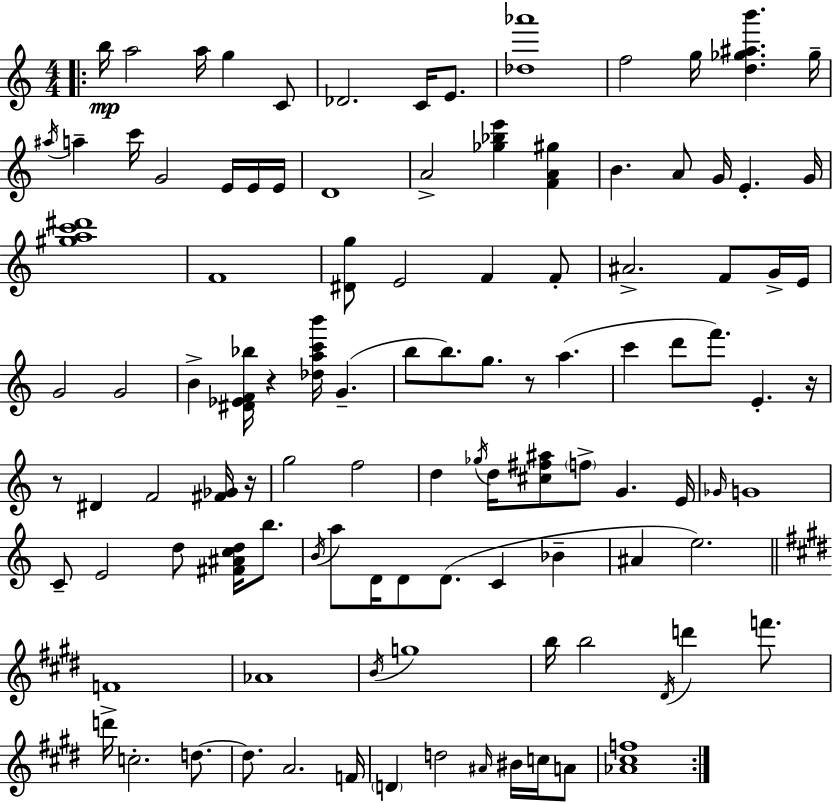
{
  \clef treble
  \numericTimeSignature
  \time 4/4
  \key c \major
  \repeat volta 2 { \bar ".|:" b''16\mp a''2 a''16 g''4 c'8 | des'2. c'16 e'8. | <des'' aes'''>1 | f''2 g''16 <d'' ges'' ais'' b'''>4. ges''16-- | \break \acciaccatura { ais''16 } a''4-- c'''16 g'2 e'16 e'16 e'16 | d'1 | a'2-> <ges'' bes'' e'''>4 <f' a' gis''>4 | b'4. a'8 g'16 e'4.-. g'16 | \break <gis'' a'' c''' dis'''>1 | f'1 | <dis' g''>8 e'2 f'4 f'8-. | ais'2.-> f'8 g'16-> e'16 | \break g'2 g'2 | b'4-> <dis' ees' f' bes''>16 r4 <des'' a'' c''' b'''>16 g'4.--( | b''8 b''8.) g''8. r8 a''4.( | c'''4 d'''8 f'''8.) e'4.-. r16 | \break r8 dis'4 f'2 <fis' ges'>16 r16 | g''2 f''2 | d''4 \acciaccatura { ges''16 } d''16 <cis'' fis'' ais''>8 \parenthesize f''8-> g'4. e'16 | \grace { ges'16 } g'1 | \break c'8-- e'2 d''8 <fis' ais' c'' d''>16 b''8. | \acciaccatura { b'16 } a''8 d'16 d'8 d'8.( c'4 bes'4-- | ais'4 e''2.) | \bar "||" \break \key e \major f'1 | aes'1 | \acciaccatura { b'16 } g''1 | b''16 b''2 \acciaccatura { dis'16 } d'''4 f'''8. | \break d'''16-> c''2.-. d''8.~ | d''8. a'2. f'16 | \parenthesize d'4 d''2 \grace { ais'16 } bis'16 c''16 a'8 | <aes' cis'' f''>1 | \break }
}